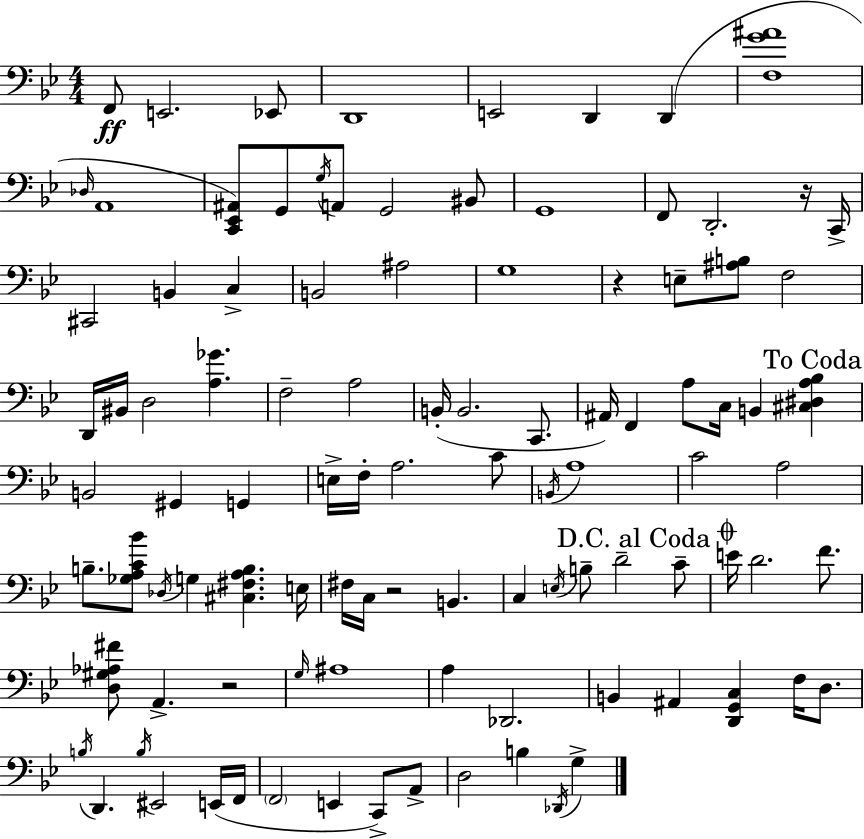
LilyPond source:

{
  \clef bass
  \numericTimeSignature
  \time 4/4
  \key g \minor
  f,8\ff e,2. ees,8 | d,1 | e,2 d,4 d,4( | <f g' ais'>1 | \break \grace { des16 } a,1 | <c, ees, ais,>8) g,8 \acciaccatura { g16 } a,8 g,2 bis,8 | g,1 | f,8 d,2.-. r16 c,16-> | \break cis,2 b,4 c4-> | b,2 ais2 | g1 | r4 e8-- <ais b>8 f2 | \break d,16 bis,16 d2 <a ges'>4. | f2-- a2 | b,16-.( b,2. c,8. | ais,16) f,4 a8 c16 b,4 <cis dis a bes>4 | \break \once \override Score.RehearsalMark.break-visibility = #begin-of-line-invisible \once \override Score.RehearsalMark.self-alignment-X = #RIGHT \mark "To Coda" b,2 gis,4 g,4 | e16-> f16-. a2. c'8 | \acciaccatura { b,16 } a1 | c'2 a2 | \break b8.-- <ges a c' bes'>8 \acciaccatura { des16 } g4 <cis fis a b>4. e16 | fis16 c16 r2 b,4. | c4 \acciaccatura { e16 } b8-- d'2-- c'8-- | \once \override Score.RehearsalMark.break-visibility = #begin-of-line-invisible \once \override Score.RehearsalMark.self-alignment-X = #RIGHT \mark "D.C. al Coda" <>^\markup { \musicglyph "scripts.coda" } e'16 d'2. f'8. | \break <d gis aes fis'>8 a,4.-> r2 | \grace { g16 } ais1 | a4 des,2. | b,4 ais,4 <d, g, c>4 f16 d8. | \break \acciaccatura { b16 } d,4. \acciaccatura { b16 } eis,2 e,16( f,16 | \parenthesize f,2 e,4 c,8->) a,8-> | d2 b4 \acciaccatura { des,16 } g4-> | \bar "|."
}